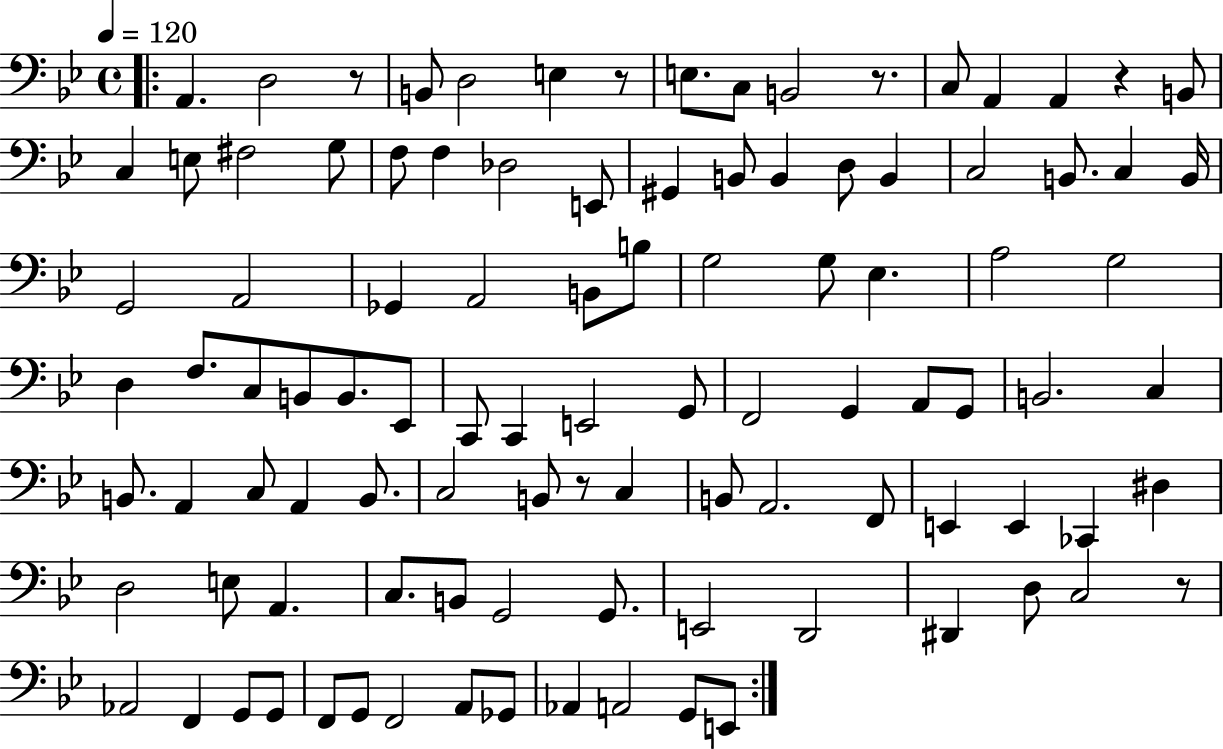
A2/q. D3/h R/e B2/e D3/h E3/q R/e E3/e. C3/e B2/h R/e. C3/e A2/q A2/q R/q B2/e C3/q E3/e F#3/h G3/e F3/e F3/q Db3/h E2/e G#2/q B2/e B2/q D3/e B2/q C3/h B2/e. C3/q B2/s G2/h A2/h Gb2/q A2/h B2/e B3/e G3/h G3/e Eb3/q. A3/h G3/h D3/q F3/e. C3/e B2/e B2/e. Eb2/e C2/e C2/q E2/h G2/e F2/h G2/q A2/e G2/e B2/h. C3/q B2/e. A2/q C3/e A2/q B2/e. C3/h B2/e R/e C3/q B2/e A2/h. F2/e E2/q E2/q Cb2/q D#3/q D3/h E3/e A2/q. C3/e. B2/e G2/h G2/e. E2/h D2/h D#2/q D3/e C3/h R/e Ab2/h F2/q G2/e G2/e F2/e G2/e F2/h A2/e Gb2/e Ab2/q A2/h G2/e E2/e